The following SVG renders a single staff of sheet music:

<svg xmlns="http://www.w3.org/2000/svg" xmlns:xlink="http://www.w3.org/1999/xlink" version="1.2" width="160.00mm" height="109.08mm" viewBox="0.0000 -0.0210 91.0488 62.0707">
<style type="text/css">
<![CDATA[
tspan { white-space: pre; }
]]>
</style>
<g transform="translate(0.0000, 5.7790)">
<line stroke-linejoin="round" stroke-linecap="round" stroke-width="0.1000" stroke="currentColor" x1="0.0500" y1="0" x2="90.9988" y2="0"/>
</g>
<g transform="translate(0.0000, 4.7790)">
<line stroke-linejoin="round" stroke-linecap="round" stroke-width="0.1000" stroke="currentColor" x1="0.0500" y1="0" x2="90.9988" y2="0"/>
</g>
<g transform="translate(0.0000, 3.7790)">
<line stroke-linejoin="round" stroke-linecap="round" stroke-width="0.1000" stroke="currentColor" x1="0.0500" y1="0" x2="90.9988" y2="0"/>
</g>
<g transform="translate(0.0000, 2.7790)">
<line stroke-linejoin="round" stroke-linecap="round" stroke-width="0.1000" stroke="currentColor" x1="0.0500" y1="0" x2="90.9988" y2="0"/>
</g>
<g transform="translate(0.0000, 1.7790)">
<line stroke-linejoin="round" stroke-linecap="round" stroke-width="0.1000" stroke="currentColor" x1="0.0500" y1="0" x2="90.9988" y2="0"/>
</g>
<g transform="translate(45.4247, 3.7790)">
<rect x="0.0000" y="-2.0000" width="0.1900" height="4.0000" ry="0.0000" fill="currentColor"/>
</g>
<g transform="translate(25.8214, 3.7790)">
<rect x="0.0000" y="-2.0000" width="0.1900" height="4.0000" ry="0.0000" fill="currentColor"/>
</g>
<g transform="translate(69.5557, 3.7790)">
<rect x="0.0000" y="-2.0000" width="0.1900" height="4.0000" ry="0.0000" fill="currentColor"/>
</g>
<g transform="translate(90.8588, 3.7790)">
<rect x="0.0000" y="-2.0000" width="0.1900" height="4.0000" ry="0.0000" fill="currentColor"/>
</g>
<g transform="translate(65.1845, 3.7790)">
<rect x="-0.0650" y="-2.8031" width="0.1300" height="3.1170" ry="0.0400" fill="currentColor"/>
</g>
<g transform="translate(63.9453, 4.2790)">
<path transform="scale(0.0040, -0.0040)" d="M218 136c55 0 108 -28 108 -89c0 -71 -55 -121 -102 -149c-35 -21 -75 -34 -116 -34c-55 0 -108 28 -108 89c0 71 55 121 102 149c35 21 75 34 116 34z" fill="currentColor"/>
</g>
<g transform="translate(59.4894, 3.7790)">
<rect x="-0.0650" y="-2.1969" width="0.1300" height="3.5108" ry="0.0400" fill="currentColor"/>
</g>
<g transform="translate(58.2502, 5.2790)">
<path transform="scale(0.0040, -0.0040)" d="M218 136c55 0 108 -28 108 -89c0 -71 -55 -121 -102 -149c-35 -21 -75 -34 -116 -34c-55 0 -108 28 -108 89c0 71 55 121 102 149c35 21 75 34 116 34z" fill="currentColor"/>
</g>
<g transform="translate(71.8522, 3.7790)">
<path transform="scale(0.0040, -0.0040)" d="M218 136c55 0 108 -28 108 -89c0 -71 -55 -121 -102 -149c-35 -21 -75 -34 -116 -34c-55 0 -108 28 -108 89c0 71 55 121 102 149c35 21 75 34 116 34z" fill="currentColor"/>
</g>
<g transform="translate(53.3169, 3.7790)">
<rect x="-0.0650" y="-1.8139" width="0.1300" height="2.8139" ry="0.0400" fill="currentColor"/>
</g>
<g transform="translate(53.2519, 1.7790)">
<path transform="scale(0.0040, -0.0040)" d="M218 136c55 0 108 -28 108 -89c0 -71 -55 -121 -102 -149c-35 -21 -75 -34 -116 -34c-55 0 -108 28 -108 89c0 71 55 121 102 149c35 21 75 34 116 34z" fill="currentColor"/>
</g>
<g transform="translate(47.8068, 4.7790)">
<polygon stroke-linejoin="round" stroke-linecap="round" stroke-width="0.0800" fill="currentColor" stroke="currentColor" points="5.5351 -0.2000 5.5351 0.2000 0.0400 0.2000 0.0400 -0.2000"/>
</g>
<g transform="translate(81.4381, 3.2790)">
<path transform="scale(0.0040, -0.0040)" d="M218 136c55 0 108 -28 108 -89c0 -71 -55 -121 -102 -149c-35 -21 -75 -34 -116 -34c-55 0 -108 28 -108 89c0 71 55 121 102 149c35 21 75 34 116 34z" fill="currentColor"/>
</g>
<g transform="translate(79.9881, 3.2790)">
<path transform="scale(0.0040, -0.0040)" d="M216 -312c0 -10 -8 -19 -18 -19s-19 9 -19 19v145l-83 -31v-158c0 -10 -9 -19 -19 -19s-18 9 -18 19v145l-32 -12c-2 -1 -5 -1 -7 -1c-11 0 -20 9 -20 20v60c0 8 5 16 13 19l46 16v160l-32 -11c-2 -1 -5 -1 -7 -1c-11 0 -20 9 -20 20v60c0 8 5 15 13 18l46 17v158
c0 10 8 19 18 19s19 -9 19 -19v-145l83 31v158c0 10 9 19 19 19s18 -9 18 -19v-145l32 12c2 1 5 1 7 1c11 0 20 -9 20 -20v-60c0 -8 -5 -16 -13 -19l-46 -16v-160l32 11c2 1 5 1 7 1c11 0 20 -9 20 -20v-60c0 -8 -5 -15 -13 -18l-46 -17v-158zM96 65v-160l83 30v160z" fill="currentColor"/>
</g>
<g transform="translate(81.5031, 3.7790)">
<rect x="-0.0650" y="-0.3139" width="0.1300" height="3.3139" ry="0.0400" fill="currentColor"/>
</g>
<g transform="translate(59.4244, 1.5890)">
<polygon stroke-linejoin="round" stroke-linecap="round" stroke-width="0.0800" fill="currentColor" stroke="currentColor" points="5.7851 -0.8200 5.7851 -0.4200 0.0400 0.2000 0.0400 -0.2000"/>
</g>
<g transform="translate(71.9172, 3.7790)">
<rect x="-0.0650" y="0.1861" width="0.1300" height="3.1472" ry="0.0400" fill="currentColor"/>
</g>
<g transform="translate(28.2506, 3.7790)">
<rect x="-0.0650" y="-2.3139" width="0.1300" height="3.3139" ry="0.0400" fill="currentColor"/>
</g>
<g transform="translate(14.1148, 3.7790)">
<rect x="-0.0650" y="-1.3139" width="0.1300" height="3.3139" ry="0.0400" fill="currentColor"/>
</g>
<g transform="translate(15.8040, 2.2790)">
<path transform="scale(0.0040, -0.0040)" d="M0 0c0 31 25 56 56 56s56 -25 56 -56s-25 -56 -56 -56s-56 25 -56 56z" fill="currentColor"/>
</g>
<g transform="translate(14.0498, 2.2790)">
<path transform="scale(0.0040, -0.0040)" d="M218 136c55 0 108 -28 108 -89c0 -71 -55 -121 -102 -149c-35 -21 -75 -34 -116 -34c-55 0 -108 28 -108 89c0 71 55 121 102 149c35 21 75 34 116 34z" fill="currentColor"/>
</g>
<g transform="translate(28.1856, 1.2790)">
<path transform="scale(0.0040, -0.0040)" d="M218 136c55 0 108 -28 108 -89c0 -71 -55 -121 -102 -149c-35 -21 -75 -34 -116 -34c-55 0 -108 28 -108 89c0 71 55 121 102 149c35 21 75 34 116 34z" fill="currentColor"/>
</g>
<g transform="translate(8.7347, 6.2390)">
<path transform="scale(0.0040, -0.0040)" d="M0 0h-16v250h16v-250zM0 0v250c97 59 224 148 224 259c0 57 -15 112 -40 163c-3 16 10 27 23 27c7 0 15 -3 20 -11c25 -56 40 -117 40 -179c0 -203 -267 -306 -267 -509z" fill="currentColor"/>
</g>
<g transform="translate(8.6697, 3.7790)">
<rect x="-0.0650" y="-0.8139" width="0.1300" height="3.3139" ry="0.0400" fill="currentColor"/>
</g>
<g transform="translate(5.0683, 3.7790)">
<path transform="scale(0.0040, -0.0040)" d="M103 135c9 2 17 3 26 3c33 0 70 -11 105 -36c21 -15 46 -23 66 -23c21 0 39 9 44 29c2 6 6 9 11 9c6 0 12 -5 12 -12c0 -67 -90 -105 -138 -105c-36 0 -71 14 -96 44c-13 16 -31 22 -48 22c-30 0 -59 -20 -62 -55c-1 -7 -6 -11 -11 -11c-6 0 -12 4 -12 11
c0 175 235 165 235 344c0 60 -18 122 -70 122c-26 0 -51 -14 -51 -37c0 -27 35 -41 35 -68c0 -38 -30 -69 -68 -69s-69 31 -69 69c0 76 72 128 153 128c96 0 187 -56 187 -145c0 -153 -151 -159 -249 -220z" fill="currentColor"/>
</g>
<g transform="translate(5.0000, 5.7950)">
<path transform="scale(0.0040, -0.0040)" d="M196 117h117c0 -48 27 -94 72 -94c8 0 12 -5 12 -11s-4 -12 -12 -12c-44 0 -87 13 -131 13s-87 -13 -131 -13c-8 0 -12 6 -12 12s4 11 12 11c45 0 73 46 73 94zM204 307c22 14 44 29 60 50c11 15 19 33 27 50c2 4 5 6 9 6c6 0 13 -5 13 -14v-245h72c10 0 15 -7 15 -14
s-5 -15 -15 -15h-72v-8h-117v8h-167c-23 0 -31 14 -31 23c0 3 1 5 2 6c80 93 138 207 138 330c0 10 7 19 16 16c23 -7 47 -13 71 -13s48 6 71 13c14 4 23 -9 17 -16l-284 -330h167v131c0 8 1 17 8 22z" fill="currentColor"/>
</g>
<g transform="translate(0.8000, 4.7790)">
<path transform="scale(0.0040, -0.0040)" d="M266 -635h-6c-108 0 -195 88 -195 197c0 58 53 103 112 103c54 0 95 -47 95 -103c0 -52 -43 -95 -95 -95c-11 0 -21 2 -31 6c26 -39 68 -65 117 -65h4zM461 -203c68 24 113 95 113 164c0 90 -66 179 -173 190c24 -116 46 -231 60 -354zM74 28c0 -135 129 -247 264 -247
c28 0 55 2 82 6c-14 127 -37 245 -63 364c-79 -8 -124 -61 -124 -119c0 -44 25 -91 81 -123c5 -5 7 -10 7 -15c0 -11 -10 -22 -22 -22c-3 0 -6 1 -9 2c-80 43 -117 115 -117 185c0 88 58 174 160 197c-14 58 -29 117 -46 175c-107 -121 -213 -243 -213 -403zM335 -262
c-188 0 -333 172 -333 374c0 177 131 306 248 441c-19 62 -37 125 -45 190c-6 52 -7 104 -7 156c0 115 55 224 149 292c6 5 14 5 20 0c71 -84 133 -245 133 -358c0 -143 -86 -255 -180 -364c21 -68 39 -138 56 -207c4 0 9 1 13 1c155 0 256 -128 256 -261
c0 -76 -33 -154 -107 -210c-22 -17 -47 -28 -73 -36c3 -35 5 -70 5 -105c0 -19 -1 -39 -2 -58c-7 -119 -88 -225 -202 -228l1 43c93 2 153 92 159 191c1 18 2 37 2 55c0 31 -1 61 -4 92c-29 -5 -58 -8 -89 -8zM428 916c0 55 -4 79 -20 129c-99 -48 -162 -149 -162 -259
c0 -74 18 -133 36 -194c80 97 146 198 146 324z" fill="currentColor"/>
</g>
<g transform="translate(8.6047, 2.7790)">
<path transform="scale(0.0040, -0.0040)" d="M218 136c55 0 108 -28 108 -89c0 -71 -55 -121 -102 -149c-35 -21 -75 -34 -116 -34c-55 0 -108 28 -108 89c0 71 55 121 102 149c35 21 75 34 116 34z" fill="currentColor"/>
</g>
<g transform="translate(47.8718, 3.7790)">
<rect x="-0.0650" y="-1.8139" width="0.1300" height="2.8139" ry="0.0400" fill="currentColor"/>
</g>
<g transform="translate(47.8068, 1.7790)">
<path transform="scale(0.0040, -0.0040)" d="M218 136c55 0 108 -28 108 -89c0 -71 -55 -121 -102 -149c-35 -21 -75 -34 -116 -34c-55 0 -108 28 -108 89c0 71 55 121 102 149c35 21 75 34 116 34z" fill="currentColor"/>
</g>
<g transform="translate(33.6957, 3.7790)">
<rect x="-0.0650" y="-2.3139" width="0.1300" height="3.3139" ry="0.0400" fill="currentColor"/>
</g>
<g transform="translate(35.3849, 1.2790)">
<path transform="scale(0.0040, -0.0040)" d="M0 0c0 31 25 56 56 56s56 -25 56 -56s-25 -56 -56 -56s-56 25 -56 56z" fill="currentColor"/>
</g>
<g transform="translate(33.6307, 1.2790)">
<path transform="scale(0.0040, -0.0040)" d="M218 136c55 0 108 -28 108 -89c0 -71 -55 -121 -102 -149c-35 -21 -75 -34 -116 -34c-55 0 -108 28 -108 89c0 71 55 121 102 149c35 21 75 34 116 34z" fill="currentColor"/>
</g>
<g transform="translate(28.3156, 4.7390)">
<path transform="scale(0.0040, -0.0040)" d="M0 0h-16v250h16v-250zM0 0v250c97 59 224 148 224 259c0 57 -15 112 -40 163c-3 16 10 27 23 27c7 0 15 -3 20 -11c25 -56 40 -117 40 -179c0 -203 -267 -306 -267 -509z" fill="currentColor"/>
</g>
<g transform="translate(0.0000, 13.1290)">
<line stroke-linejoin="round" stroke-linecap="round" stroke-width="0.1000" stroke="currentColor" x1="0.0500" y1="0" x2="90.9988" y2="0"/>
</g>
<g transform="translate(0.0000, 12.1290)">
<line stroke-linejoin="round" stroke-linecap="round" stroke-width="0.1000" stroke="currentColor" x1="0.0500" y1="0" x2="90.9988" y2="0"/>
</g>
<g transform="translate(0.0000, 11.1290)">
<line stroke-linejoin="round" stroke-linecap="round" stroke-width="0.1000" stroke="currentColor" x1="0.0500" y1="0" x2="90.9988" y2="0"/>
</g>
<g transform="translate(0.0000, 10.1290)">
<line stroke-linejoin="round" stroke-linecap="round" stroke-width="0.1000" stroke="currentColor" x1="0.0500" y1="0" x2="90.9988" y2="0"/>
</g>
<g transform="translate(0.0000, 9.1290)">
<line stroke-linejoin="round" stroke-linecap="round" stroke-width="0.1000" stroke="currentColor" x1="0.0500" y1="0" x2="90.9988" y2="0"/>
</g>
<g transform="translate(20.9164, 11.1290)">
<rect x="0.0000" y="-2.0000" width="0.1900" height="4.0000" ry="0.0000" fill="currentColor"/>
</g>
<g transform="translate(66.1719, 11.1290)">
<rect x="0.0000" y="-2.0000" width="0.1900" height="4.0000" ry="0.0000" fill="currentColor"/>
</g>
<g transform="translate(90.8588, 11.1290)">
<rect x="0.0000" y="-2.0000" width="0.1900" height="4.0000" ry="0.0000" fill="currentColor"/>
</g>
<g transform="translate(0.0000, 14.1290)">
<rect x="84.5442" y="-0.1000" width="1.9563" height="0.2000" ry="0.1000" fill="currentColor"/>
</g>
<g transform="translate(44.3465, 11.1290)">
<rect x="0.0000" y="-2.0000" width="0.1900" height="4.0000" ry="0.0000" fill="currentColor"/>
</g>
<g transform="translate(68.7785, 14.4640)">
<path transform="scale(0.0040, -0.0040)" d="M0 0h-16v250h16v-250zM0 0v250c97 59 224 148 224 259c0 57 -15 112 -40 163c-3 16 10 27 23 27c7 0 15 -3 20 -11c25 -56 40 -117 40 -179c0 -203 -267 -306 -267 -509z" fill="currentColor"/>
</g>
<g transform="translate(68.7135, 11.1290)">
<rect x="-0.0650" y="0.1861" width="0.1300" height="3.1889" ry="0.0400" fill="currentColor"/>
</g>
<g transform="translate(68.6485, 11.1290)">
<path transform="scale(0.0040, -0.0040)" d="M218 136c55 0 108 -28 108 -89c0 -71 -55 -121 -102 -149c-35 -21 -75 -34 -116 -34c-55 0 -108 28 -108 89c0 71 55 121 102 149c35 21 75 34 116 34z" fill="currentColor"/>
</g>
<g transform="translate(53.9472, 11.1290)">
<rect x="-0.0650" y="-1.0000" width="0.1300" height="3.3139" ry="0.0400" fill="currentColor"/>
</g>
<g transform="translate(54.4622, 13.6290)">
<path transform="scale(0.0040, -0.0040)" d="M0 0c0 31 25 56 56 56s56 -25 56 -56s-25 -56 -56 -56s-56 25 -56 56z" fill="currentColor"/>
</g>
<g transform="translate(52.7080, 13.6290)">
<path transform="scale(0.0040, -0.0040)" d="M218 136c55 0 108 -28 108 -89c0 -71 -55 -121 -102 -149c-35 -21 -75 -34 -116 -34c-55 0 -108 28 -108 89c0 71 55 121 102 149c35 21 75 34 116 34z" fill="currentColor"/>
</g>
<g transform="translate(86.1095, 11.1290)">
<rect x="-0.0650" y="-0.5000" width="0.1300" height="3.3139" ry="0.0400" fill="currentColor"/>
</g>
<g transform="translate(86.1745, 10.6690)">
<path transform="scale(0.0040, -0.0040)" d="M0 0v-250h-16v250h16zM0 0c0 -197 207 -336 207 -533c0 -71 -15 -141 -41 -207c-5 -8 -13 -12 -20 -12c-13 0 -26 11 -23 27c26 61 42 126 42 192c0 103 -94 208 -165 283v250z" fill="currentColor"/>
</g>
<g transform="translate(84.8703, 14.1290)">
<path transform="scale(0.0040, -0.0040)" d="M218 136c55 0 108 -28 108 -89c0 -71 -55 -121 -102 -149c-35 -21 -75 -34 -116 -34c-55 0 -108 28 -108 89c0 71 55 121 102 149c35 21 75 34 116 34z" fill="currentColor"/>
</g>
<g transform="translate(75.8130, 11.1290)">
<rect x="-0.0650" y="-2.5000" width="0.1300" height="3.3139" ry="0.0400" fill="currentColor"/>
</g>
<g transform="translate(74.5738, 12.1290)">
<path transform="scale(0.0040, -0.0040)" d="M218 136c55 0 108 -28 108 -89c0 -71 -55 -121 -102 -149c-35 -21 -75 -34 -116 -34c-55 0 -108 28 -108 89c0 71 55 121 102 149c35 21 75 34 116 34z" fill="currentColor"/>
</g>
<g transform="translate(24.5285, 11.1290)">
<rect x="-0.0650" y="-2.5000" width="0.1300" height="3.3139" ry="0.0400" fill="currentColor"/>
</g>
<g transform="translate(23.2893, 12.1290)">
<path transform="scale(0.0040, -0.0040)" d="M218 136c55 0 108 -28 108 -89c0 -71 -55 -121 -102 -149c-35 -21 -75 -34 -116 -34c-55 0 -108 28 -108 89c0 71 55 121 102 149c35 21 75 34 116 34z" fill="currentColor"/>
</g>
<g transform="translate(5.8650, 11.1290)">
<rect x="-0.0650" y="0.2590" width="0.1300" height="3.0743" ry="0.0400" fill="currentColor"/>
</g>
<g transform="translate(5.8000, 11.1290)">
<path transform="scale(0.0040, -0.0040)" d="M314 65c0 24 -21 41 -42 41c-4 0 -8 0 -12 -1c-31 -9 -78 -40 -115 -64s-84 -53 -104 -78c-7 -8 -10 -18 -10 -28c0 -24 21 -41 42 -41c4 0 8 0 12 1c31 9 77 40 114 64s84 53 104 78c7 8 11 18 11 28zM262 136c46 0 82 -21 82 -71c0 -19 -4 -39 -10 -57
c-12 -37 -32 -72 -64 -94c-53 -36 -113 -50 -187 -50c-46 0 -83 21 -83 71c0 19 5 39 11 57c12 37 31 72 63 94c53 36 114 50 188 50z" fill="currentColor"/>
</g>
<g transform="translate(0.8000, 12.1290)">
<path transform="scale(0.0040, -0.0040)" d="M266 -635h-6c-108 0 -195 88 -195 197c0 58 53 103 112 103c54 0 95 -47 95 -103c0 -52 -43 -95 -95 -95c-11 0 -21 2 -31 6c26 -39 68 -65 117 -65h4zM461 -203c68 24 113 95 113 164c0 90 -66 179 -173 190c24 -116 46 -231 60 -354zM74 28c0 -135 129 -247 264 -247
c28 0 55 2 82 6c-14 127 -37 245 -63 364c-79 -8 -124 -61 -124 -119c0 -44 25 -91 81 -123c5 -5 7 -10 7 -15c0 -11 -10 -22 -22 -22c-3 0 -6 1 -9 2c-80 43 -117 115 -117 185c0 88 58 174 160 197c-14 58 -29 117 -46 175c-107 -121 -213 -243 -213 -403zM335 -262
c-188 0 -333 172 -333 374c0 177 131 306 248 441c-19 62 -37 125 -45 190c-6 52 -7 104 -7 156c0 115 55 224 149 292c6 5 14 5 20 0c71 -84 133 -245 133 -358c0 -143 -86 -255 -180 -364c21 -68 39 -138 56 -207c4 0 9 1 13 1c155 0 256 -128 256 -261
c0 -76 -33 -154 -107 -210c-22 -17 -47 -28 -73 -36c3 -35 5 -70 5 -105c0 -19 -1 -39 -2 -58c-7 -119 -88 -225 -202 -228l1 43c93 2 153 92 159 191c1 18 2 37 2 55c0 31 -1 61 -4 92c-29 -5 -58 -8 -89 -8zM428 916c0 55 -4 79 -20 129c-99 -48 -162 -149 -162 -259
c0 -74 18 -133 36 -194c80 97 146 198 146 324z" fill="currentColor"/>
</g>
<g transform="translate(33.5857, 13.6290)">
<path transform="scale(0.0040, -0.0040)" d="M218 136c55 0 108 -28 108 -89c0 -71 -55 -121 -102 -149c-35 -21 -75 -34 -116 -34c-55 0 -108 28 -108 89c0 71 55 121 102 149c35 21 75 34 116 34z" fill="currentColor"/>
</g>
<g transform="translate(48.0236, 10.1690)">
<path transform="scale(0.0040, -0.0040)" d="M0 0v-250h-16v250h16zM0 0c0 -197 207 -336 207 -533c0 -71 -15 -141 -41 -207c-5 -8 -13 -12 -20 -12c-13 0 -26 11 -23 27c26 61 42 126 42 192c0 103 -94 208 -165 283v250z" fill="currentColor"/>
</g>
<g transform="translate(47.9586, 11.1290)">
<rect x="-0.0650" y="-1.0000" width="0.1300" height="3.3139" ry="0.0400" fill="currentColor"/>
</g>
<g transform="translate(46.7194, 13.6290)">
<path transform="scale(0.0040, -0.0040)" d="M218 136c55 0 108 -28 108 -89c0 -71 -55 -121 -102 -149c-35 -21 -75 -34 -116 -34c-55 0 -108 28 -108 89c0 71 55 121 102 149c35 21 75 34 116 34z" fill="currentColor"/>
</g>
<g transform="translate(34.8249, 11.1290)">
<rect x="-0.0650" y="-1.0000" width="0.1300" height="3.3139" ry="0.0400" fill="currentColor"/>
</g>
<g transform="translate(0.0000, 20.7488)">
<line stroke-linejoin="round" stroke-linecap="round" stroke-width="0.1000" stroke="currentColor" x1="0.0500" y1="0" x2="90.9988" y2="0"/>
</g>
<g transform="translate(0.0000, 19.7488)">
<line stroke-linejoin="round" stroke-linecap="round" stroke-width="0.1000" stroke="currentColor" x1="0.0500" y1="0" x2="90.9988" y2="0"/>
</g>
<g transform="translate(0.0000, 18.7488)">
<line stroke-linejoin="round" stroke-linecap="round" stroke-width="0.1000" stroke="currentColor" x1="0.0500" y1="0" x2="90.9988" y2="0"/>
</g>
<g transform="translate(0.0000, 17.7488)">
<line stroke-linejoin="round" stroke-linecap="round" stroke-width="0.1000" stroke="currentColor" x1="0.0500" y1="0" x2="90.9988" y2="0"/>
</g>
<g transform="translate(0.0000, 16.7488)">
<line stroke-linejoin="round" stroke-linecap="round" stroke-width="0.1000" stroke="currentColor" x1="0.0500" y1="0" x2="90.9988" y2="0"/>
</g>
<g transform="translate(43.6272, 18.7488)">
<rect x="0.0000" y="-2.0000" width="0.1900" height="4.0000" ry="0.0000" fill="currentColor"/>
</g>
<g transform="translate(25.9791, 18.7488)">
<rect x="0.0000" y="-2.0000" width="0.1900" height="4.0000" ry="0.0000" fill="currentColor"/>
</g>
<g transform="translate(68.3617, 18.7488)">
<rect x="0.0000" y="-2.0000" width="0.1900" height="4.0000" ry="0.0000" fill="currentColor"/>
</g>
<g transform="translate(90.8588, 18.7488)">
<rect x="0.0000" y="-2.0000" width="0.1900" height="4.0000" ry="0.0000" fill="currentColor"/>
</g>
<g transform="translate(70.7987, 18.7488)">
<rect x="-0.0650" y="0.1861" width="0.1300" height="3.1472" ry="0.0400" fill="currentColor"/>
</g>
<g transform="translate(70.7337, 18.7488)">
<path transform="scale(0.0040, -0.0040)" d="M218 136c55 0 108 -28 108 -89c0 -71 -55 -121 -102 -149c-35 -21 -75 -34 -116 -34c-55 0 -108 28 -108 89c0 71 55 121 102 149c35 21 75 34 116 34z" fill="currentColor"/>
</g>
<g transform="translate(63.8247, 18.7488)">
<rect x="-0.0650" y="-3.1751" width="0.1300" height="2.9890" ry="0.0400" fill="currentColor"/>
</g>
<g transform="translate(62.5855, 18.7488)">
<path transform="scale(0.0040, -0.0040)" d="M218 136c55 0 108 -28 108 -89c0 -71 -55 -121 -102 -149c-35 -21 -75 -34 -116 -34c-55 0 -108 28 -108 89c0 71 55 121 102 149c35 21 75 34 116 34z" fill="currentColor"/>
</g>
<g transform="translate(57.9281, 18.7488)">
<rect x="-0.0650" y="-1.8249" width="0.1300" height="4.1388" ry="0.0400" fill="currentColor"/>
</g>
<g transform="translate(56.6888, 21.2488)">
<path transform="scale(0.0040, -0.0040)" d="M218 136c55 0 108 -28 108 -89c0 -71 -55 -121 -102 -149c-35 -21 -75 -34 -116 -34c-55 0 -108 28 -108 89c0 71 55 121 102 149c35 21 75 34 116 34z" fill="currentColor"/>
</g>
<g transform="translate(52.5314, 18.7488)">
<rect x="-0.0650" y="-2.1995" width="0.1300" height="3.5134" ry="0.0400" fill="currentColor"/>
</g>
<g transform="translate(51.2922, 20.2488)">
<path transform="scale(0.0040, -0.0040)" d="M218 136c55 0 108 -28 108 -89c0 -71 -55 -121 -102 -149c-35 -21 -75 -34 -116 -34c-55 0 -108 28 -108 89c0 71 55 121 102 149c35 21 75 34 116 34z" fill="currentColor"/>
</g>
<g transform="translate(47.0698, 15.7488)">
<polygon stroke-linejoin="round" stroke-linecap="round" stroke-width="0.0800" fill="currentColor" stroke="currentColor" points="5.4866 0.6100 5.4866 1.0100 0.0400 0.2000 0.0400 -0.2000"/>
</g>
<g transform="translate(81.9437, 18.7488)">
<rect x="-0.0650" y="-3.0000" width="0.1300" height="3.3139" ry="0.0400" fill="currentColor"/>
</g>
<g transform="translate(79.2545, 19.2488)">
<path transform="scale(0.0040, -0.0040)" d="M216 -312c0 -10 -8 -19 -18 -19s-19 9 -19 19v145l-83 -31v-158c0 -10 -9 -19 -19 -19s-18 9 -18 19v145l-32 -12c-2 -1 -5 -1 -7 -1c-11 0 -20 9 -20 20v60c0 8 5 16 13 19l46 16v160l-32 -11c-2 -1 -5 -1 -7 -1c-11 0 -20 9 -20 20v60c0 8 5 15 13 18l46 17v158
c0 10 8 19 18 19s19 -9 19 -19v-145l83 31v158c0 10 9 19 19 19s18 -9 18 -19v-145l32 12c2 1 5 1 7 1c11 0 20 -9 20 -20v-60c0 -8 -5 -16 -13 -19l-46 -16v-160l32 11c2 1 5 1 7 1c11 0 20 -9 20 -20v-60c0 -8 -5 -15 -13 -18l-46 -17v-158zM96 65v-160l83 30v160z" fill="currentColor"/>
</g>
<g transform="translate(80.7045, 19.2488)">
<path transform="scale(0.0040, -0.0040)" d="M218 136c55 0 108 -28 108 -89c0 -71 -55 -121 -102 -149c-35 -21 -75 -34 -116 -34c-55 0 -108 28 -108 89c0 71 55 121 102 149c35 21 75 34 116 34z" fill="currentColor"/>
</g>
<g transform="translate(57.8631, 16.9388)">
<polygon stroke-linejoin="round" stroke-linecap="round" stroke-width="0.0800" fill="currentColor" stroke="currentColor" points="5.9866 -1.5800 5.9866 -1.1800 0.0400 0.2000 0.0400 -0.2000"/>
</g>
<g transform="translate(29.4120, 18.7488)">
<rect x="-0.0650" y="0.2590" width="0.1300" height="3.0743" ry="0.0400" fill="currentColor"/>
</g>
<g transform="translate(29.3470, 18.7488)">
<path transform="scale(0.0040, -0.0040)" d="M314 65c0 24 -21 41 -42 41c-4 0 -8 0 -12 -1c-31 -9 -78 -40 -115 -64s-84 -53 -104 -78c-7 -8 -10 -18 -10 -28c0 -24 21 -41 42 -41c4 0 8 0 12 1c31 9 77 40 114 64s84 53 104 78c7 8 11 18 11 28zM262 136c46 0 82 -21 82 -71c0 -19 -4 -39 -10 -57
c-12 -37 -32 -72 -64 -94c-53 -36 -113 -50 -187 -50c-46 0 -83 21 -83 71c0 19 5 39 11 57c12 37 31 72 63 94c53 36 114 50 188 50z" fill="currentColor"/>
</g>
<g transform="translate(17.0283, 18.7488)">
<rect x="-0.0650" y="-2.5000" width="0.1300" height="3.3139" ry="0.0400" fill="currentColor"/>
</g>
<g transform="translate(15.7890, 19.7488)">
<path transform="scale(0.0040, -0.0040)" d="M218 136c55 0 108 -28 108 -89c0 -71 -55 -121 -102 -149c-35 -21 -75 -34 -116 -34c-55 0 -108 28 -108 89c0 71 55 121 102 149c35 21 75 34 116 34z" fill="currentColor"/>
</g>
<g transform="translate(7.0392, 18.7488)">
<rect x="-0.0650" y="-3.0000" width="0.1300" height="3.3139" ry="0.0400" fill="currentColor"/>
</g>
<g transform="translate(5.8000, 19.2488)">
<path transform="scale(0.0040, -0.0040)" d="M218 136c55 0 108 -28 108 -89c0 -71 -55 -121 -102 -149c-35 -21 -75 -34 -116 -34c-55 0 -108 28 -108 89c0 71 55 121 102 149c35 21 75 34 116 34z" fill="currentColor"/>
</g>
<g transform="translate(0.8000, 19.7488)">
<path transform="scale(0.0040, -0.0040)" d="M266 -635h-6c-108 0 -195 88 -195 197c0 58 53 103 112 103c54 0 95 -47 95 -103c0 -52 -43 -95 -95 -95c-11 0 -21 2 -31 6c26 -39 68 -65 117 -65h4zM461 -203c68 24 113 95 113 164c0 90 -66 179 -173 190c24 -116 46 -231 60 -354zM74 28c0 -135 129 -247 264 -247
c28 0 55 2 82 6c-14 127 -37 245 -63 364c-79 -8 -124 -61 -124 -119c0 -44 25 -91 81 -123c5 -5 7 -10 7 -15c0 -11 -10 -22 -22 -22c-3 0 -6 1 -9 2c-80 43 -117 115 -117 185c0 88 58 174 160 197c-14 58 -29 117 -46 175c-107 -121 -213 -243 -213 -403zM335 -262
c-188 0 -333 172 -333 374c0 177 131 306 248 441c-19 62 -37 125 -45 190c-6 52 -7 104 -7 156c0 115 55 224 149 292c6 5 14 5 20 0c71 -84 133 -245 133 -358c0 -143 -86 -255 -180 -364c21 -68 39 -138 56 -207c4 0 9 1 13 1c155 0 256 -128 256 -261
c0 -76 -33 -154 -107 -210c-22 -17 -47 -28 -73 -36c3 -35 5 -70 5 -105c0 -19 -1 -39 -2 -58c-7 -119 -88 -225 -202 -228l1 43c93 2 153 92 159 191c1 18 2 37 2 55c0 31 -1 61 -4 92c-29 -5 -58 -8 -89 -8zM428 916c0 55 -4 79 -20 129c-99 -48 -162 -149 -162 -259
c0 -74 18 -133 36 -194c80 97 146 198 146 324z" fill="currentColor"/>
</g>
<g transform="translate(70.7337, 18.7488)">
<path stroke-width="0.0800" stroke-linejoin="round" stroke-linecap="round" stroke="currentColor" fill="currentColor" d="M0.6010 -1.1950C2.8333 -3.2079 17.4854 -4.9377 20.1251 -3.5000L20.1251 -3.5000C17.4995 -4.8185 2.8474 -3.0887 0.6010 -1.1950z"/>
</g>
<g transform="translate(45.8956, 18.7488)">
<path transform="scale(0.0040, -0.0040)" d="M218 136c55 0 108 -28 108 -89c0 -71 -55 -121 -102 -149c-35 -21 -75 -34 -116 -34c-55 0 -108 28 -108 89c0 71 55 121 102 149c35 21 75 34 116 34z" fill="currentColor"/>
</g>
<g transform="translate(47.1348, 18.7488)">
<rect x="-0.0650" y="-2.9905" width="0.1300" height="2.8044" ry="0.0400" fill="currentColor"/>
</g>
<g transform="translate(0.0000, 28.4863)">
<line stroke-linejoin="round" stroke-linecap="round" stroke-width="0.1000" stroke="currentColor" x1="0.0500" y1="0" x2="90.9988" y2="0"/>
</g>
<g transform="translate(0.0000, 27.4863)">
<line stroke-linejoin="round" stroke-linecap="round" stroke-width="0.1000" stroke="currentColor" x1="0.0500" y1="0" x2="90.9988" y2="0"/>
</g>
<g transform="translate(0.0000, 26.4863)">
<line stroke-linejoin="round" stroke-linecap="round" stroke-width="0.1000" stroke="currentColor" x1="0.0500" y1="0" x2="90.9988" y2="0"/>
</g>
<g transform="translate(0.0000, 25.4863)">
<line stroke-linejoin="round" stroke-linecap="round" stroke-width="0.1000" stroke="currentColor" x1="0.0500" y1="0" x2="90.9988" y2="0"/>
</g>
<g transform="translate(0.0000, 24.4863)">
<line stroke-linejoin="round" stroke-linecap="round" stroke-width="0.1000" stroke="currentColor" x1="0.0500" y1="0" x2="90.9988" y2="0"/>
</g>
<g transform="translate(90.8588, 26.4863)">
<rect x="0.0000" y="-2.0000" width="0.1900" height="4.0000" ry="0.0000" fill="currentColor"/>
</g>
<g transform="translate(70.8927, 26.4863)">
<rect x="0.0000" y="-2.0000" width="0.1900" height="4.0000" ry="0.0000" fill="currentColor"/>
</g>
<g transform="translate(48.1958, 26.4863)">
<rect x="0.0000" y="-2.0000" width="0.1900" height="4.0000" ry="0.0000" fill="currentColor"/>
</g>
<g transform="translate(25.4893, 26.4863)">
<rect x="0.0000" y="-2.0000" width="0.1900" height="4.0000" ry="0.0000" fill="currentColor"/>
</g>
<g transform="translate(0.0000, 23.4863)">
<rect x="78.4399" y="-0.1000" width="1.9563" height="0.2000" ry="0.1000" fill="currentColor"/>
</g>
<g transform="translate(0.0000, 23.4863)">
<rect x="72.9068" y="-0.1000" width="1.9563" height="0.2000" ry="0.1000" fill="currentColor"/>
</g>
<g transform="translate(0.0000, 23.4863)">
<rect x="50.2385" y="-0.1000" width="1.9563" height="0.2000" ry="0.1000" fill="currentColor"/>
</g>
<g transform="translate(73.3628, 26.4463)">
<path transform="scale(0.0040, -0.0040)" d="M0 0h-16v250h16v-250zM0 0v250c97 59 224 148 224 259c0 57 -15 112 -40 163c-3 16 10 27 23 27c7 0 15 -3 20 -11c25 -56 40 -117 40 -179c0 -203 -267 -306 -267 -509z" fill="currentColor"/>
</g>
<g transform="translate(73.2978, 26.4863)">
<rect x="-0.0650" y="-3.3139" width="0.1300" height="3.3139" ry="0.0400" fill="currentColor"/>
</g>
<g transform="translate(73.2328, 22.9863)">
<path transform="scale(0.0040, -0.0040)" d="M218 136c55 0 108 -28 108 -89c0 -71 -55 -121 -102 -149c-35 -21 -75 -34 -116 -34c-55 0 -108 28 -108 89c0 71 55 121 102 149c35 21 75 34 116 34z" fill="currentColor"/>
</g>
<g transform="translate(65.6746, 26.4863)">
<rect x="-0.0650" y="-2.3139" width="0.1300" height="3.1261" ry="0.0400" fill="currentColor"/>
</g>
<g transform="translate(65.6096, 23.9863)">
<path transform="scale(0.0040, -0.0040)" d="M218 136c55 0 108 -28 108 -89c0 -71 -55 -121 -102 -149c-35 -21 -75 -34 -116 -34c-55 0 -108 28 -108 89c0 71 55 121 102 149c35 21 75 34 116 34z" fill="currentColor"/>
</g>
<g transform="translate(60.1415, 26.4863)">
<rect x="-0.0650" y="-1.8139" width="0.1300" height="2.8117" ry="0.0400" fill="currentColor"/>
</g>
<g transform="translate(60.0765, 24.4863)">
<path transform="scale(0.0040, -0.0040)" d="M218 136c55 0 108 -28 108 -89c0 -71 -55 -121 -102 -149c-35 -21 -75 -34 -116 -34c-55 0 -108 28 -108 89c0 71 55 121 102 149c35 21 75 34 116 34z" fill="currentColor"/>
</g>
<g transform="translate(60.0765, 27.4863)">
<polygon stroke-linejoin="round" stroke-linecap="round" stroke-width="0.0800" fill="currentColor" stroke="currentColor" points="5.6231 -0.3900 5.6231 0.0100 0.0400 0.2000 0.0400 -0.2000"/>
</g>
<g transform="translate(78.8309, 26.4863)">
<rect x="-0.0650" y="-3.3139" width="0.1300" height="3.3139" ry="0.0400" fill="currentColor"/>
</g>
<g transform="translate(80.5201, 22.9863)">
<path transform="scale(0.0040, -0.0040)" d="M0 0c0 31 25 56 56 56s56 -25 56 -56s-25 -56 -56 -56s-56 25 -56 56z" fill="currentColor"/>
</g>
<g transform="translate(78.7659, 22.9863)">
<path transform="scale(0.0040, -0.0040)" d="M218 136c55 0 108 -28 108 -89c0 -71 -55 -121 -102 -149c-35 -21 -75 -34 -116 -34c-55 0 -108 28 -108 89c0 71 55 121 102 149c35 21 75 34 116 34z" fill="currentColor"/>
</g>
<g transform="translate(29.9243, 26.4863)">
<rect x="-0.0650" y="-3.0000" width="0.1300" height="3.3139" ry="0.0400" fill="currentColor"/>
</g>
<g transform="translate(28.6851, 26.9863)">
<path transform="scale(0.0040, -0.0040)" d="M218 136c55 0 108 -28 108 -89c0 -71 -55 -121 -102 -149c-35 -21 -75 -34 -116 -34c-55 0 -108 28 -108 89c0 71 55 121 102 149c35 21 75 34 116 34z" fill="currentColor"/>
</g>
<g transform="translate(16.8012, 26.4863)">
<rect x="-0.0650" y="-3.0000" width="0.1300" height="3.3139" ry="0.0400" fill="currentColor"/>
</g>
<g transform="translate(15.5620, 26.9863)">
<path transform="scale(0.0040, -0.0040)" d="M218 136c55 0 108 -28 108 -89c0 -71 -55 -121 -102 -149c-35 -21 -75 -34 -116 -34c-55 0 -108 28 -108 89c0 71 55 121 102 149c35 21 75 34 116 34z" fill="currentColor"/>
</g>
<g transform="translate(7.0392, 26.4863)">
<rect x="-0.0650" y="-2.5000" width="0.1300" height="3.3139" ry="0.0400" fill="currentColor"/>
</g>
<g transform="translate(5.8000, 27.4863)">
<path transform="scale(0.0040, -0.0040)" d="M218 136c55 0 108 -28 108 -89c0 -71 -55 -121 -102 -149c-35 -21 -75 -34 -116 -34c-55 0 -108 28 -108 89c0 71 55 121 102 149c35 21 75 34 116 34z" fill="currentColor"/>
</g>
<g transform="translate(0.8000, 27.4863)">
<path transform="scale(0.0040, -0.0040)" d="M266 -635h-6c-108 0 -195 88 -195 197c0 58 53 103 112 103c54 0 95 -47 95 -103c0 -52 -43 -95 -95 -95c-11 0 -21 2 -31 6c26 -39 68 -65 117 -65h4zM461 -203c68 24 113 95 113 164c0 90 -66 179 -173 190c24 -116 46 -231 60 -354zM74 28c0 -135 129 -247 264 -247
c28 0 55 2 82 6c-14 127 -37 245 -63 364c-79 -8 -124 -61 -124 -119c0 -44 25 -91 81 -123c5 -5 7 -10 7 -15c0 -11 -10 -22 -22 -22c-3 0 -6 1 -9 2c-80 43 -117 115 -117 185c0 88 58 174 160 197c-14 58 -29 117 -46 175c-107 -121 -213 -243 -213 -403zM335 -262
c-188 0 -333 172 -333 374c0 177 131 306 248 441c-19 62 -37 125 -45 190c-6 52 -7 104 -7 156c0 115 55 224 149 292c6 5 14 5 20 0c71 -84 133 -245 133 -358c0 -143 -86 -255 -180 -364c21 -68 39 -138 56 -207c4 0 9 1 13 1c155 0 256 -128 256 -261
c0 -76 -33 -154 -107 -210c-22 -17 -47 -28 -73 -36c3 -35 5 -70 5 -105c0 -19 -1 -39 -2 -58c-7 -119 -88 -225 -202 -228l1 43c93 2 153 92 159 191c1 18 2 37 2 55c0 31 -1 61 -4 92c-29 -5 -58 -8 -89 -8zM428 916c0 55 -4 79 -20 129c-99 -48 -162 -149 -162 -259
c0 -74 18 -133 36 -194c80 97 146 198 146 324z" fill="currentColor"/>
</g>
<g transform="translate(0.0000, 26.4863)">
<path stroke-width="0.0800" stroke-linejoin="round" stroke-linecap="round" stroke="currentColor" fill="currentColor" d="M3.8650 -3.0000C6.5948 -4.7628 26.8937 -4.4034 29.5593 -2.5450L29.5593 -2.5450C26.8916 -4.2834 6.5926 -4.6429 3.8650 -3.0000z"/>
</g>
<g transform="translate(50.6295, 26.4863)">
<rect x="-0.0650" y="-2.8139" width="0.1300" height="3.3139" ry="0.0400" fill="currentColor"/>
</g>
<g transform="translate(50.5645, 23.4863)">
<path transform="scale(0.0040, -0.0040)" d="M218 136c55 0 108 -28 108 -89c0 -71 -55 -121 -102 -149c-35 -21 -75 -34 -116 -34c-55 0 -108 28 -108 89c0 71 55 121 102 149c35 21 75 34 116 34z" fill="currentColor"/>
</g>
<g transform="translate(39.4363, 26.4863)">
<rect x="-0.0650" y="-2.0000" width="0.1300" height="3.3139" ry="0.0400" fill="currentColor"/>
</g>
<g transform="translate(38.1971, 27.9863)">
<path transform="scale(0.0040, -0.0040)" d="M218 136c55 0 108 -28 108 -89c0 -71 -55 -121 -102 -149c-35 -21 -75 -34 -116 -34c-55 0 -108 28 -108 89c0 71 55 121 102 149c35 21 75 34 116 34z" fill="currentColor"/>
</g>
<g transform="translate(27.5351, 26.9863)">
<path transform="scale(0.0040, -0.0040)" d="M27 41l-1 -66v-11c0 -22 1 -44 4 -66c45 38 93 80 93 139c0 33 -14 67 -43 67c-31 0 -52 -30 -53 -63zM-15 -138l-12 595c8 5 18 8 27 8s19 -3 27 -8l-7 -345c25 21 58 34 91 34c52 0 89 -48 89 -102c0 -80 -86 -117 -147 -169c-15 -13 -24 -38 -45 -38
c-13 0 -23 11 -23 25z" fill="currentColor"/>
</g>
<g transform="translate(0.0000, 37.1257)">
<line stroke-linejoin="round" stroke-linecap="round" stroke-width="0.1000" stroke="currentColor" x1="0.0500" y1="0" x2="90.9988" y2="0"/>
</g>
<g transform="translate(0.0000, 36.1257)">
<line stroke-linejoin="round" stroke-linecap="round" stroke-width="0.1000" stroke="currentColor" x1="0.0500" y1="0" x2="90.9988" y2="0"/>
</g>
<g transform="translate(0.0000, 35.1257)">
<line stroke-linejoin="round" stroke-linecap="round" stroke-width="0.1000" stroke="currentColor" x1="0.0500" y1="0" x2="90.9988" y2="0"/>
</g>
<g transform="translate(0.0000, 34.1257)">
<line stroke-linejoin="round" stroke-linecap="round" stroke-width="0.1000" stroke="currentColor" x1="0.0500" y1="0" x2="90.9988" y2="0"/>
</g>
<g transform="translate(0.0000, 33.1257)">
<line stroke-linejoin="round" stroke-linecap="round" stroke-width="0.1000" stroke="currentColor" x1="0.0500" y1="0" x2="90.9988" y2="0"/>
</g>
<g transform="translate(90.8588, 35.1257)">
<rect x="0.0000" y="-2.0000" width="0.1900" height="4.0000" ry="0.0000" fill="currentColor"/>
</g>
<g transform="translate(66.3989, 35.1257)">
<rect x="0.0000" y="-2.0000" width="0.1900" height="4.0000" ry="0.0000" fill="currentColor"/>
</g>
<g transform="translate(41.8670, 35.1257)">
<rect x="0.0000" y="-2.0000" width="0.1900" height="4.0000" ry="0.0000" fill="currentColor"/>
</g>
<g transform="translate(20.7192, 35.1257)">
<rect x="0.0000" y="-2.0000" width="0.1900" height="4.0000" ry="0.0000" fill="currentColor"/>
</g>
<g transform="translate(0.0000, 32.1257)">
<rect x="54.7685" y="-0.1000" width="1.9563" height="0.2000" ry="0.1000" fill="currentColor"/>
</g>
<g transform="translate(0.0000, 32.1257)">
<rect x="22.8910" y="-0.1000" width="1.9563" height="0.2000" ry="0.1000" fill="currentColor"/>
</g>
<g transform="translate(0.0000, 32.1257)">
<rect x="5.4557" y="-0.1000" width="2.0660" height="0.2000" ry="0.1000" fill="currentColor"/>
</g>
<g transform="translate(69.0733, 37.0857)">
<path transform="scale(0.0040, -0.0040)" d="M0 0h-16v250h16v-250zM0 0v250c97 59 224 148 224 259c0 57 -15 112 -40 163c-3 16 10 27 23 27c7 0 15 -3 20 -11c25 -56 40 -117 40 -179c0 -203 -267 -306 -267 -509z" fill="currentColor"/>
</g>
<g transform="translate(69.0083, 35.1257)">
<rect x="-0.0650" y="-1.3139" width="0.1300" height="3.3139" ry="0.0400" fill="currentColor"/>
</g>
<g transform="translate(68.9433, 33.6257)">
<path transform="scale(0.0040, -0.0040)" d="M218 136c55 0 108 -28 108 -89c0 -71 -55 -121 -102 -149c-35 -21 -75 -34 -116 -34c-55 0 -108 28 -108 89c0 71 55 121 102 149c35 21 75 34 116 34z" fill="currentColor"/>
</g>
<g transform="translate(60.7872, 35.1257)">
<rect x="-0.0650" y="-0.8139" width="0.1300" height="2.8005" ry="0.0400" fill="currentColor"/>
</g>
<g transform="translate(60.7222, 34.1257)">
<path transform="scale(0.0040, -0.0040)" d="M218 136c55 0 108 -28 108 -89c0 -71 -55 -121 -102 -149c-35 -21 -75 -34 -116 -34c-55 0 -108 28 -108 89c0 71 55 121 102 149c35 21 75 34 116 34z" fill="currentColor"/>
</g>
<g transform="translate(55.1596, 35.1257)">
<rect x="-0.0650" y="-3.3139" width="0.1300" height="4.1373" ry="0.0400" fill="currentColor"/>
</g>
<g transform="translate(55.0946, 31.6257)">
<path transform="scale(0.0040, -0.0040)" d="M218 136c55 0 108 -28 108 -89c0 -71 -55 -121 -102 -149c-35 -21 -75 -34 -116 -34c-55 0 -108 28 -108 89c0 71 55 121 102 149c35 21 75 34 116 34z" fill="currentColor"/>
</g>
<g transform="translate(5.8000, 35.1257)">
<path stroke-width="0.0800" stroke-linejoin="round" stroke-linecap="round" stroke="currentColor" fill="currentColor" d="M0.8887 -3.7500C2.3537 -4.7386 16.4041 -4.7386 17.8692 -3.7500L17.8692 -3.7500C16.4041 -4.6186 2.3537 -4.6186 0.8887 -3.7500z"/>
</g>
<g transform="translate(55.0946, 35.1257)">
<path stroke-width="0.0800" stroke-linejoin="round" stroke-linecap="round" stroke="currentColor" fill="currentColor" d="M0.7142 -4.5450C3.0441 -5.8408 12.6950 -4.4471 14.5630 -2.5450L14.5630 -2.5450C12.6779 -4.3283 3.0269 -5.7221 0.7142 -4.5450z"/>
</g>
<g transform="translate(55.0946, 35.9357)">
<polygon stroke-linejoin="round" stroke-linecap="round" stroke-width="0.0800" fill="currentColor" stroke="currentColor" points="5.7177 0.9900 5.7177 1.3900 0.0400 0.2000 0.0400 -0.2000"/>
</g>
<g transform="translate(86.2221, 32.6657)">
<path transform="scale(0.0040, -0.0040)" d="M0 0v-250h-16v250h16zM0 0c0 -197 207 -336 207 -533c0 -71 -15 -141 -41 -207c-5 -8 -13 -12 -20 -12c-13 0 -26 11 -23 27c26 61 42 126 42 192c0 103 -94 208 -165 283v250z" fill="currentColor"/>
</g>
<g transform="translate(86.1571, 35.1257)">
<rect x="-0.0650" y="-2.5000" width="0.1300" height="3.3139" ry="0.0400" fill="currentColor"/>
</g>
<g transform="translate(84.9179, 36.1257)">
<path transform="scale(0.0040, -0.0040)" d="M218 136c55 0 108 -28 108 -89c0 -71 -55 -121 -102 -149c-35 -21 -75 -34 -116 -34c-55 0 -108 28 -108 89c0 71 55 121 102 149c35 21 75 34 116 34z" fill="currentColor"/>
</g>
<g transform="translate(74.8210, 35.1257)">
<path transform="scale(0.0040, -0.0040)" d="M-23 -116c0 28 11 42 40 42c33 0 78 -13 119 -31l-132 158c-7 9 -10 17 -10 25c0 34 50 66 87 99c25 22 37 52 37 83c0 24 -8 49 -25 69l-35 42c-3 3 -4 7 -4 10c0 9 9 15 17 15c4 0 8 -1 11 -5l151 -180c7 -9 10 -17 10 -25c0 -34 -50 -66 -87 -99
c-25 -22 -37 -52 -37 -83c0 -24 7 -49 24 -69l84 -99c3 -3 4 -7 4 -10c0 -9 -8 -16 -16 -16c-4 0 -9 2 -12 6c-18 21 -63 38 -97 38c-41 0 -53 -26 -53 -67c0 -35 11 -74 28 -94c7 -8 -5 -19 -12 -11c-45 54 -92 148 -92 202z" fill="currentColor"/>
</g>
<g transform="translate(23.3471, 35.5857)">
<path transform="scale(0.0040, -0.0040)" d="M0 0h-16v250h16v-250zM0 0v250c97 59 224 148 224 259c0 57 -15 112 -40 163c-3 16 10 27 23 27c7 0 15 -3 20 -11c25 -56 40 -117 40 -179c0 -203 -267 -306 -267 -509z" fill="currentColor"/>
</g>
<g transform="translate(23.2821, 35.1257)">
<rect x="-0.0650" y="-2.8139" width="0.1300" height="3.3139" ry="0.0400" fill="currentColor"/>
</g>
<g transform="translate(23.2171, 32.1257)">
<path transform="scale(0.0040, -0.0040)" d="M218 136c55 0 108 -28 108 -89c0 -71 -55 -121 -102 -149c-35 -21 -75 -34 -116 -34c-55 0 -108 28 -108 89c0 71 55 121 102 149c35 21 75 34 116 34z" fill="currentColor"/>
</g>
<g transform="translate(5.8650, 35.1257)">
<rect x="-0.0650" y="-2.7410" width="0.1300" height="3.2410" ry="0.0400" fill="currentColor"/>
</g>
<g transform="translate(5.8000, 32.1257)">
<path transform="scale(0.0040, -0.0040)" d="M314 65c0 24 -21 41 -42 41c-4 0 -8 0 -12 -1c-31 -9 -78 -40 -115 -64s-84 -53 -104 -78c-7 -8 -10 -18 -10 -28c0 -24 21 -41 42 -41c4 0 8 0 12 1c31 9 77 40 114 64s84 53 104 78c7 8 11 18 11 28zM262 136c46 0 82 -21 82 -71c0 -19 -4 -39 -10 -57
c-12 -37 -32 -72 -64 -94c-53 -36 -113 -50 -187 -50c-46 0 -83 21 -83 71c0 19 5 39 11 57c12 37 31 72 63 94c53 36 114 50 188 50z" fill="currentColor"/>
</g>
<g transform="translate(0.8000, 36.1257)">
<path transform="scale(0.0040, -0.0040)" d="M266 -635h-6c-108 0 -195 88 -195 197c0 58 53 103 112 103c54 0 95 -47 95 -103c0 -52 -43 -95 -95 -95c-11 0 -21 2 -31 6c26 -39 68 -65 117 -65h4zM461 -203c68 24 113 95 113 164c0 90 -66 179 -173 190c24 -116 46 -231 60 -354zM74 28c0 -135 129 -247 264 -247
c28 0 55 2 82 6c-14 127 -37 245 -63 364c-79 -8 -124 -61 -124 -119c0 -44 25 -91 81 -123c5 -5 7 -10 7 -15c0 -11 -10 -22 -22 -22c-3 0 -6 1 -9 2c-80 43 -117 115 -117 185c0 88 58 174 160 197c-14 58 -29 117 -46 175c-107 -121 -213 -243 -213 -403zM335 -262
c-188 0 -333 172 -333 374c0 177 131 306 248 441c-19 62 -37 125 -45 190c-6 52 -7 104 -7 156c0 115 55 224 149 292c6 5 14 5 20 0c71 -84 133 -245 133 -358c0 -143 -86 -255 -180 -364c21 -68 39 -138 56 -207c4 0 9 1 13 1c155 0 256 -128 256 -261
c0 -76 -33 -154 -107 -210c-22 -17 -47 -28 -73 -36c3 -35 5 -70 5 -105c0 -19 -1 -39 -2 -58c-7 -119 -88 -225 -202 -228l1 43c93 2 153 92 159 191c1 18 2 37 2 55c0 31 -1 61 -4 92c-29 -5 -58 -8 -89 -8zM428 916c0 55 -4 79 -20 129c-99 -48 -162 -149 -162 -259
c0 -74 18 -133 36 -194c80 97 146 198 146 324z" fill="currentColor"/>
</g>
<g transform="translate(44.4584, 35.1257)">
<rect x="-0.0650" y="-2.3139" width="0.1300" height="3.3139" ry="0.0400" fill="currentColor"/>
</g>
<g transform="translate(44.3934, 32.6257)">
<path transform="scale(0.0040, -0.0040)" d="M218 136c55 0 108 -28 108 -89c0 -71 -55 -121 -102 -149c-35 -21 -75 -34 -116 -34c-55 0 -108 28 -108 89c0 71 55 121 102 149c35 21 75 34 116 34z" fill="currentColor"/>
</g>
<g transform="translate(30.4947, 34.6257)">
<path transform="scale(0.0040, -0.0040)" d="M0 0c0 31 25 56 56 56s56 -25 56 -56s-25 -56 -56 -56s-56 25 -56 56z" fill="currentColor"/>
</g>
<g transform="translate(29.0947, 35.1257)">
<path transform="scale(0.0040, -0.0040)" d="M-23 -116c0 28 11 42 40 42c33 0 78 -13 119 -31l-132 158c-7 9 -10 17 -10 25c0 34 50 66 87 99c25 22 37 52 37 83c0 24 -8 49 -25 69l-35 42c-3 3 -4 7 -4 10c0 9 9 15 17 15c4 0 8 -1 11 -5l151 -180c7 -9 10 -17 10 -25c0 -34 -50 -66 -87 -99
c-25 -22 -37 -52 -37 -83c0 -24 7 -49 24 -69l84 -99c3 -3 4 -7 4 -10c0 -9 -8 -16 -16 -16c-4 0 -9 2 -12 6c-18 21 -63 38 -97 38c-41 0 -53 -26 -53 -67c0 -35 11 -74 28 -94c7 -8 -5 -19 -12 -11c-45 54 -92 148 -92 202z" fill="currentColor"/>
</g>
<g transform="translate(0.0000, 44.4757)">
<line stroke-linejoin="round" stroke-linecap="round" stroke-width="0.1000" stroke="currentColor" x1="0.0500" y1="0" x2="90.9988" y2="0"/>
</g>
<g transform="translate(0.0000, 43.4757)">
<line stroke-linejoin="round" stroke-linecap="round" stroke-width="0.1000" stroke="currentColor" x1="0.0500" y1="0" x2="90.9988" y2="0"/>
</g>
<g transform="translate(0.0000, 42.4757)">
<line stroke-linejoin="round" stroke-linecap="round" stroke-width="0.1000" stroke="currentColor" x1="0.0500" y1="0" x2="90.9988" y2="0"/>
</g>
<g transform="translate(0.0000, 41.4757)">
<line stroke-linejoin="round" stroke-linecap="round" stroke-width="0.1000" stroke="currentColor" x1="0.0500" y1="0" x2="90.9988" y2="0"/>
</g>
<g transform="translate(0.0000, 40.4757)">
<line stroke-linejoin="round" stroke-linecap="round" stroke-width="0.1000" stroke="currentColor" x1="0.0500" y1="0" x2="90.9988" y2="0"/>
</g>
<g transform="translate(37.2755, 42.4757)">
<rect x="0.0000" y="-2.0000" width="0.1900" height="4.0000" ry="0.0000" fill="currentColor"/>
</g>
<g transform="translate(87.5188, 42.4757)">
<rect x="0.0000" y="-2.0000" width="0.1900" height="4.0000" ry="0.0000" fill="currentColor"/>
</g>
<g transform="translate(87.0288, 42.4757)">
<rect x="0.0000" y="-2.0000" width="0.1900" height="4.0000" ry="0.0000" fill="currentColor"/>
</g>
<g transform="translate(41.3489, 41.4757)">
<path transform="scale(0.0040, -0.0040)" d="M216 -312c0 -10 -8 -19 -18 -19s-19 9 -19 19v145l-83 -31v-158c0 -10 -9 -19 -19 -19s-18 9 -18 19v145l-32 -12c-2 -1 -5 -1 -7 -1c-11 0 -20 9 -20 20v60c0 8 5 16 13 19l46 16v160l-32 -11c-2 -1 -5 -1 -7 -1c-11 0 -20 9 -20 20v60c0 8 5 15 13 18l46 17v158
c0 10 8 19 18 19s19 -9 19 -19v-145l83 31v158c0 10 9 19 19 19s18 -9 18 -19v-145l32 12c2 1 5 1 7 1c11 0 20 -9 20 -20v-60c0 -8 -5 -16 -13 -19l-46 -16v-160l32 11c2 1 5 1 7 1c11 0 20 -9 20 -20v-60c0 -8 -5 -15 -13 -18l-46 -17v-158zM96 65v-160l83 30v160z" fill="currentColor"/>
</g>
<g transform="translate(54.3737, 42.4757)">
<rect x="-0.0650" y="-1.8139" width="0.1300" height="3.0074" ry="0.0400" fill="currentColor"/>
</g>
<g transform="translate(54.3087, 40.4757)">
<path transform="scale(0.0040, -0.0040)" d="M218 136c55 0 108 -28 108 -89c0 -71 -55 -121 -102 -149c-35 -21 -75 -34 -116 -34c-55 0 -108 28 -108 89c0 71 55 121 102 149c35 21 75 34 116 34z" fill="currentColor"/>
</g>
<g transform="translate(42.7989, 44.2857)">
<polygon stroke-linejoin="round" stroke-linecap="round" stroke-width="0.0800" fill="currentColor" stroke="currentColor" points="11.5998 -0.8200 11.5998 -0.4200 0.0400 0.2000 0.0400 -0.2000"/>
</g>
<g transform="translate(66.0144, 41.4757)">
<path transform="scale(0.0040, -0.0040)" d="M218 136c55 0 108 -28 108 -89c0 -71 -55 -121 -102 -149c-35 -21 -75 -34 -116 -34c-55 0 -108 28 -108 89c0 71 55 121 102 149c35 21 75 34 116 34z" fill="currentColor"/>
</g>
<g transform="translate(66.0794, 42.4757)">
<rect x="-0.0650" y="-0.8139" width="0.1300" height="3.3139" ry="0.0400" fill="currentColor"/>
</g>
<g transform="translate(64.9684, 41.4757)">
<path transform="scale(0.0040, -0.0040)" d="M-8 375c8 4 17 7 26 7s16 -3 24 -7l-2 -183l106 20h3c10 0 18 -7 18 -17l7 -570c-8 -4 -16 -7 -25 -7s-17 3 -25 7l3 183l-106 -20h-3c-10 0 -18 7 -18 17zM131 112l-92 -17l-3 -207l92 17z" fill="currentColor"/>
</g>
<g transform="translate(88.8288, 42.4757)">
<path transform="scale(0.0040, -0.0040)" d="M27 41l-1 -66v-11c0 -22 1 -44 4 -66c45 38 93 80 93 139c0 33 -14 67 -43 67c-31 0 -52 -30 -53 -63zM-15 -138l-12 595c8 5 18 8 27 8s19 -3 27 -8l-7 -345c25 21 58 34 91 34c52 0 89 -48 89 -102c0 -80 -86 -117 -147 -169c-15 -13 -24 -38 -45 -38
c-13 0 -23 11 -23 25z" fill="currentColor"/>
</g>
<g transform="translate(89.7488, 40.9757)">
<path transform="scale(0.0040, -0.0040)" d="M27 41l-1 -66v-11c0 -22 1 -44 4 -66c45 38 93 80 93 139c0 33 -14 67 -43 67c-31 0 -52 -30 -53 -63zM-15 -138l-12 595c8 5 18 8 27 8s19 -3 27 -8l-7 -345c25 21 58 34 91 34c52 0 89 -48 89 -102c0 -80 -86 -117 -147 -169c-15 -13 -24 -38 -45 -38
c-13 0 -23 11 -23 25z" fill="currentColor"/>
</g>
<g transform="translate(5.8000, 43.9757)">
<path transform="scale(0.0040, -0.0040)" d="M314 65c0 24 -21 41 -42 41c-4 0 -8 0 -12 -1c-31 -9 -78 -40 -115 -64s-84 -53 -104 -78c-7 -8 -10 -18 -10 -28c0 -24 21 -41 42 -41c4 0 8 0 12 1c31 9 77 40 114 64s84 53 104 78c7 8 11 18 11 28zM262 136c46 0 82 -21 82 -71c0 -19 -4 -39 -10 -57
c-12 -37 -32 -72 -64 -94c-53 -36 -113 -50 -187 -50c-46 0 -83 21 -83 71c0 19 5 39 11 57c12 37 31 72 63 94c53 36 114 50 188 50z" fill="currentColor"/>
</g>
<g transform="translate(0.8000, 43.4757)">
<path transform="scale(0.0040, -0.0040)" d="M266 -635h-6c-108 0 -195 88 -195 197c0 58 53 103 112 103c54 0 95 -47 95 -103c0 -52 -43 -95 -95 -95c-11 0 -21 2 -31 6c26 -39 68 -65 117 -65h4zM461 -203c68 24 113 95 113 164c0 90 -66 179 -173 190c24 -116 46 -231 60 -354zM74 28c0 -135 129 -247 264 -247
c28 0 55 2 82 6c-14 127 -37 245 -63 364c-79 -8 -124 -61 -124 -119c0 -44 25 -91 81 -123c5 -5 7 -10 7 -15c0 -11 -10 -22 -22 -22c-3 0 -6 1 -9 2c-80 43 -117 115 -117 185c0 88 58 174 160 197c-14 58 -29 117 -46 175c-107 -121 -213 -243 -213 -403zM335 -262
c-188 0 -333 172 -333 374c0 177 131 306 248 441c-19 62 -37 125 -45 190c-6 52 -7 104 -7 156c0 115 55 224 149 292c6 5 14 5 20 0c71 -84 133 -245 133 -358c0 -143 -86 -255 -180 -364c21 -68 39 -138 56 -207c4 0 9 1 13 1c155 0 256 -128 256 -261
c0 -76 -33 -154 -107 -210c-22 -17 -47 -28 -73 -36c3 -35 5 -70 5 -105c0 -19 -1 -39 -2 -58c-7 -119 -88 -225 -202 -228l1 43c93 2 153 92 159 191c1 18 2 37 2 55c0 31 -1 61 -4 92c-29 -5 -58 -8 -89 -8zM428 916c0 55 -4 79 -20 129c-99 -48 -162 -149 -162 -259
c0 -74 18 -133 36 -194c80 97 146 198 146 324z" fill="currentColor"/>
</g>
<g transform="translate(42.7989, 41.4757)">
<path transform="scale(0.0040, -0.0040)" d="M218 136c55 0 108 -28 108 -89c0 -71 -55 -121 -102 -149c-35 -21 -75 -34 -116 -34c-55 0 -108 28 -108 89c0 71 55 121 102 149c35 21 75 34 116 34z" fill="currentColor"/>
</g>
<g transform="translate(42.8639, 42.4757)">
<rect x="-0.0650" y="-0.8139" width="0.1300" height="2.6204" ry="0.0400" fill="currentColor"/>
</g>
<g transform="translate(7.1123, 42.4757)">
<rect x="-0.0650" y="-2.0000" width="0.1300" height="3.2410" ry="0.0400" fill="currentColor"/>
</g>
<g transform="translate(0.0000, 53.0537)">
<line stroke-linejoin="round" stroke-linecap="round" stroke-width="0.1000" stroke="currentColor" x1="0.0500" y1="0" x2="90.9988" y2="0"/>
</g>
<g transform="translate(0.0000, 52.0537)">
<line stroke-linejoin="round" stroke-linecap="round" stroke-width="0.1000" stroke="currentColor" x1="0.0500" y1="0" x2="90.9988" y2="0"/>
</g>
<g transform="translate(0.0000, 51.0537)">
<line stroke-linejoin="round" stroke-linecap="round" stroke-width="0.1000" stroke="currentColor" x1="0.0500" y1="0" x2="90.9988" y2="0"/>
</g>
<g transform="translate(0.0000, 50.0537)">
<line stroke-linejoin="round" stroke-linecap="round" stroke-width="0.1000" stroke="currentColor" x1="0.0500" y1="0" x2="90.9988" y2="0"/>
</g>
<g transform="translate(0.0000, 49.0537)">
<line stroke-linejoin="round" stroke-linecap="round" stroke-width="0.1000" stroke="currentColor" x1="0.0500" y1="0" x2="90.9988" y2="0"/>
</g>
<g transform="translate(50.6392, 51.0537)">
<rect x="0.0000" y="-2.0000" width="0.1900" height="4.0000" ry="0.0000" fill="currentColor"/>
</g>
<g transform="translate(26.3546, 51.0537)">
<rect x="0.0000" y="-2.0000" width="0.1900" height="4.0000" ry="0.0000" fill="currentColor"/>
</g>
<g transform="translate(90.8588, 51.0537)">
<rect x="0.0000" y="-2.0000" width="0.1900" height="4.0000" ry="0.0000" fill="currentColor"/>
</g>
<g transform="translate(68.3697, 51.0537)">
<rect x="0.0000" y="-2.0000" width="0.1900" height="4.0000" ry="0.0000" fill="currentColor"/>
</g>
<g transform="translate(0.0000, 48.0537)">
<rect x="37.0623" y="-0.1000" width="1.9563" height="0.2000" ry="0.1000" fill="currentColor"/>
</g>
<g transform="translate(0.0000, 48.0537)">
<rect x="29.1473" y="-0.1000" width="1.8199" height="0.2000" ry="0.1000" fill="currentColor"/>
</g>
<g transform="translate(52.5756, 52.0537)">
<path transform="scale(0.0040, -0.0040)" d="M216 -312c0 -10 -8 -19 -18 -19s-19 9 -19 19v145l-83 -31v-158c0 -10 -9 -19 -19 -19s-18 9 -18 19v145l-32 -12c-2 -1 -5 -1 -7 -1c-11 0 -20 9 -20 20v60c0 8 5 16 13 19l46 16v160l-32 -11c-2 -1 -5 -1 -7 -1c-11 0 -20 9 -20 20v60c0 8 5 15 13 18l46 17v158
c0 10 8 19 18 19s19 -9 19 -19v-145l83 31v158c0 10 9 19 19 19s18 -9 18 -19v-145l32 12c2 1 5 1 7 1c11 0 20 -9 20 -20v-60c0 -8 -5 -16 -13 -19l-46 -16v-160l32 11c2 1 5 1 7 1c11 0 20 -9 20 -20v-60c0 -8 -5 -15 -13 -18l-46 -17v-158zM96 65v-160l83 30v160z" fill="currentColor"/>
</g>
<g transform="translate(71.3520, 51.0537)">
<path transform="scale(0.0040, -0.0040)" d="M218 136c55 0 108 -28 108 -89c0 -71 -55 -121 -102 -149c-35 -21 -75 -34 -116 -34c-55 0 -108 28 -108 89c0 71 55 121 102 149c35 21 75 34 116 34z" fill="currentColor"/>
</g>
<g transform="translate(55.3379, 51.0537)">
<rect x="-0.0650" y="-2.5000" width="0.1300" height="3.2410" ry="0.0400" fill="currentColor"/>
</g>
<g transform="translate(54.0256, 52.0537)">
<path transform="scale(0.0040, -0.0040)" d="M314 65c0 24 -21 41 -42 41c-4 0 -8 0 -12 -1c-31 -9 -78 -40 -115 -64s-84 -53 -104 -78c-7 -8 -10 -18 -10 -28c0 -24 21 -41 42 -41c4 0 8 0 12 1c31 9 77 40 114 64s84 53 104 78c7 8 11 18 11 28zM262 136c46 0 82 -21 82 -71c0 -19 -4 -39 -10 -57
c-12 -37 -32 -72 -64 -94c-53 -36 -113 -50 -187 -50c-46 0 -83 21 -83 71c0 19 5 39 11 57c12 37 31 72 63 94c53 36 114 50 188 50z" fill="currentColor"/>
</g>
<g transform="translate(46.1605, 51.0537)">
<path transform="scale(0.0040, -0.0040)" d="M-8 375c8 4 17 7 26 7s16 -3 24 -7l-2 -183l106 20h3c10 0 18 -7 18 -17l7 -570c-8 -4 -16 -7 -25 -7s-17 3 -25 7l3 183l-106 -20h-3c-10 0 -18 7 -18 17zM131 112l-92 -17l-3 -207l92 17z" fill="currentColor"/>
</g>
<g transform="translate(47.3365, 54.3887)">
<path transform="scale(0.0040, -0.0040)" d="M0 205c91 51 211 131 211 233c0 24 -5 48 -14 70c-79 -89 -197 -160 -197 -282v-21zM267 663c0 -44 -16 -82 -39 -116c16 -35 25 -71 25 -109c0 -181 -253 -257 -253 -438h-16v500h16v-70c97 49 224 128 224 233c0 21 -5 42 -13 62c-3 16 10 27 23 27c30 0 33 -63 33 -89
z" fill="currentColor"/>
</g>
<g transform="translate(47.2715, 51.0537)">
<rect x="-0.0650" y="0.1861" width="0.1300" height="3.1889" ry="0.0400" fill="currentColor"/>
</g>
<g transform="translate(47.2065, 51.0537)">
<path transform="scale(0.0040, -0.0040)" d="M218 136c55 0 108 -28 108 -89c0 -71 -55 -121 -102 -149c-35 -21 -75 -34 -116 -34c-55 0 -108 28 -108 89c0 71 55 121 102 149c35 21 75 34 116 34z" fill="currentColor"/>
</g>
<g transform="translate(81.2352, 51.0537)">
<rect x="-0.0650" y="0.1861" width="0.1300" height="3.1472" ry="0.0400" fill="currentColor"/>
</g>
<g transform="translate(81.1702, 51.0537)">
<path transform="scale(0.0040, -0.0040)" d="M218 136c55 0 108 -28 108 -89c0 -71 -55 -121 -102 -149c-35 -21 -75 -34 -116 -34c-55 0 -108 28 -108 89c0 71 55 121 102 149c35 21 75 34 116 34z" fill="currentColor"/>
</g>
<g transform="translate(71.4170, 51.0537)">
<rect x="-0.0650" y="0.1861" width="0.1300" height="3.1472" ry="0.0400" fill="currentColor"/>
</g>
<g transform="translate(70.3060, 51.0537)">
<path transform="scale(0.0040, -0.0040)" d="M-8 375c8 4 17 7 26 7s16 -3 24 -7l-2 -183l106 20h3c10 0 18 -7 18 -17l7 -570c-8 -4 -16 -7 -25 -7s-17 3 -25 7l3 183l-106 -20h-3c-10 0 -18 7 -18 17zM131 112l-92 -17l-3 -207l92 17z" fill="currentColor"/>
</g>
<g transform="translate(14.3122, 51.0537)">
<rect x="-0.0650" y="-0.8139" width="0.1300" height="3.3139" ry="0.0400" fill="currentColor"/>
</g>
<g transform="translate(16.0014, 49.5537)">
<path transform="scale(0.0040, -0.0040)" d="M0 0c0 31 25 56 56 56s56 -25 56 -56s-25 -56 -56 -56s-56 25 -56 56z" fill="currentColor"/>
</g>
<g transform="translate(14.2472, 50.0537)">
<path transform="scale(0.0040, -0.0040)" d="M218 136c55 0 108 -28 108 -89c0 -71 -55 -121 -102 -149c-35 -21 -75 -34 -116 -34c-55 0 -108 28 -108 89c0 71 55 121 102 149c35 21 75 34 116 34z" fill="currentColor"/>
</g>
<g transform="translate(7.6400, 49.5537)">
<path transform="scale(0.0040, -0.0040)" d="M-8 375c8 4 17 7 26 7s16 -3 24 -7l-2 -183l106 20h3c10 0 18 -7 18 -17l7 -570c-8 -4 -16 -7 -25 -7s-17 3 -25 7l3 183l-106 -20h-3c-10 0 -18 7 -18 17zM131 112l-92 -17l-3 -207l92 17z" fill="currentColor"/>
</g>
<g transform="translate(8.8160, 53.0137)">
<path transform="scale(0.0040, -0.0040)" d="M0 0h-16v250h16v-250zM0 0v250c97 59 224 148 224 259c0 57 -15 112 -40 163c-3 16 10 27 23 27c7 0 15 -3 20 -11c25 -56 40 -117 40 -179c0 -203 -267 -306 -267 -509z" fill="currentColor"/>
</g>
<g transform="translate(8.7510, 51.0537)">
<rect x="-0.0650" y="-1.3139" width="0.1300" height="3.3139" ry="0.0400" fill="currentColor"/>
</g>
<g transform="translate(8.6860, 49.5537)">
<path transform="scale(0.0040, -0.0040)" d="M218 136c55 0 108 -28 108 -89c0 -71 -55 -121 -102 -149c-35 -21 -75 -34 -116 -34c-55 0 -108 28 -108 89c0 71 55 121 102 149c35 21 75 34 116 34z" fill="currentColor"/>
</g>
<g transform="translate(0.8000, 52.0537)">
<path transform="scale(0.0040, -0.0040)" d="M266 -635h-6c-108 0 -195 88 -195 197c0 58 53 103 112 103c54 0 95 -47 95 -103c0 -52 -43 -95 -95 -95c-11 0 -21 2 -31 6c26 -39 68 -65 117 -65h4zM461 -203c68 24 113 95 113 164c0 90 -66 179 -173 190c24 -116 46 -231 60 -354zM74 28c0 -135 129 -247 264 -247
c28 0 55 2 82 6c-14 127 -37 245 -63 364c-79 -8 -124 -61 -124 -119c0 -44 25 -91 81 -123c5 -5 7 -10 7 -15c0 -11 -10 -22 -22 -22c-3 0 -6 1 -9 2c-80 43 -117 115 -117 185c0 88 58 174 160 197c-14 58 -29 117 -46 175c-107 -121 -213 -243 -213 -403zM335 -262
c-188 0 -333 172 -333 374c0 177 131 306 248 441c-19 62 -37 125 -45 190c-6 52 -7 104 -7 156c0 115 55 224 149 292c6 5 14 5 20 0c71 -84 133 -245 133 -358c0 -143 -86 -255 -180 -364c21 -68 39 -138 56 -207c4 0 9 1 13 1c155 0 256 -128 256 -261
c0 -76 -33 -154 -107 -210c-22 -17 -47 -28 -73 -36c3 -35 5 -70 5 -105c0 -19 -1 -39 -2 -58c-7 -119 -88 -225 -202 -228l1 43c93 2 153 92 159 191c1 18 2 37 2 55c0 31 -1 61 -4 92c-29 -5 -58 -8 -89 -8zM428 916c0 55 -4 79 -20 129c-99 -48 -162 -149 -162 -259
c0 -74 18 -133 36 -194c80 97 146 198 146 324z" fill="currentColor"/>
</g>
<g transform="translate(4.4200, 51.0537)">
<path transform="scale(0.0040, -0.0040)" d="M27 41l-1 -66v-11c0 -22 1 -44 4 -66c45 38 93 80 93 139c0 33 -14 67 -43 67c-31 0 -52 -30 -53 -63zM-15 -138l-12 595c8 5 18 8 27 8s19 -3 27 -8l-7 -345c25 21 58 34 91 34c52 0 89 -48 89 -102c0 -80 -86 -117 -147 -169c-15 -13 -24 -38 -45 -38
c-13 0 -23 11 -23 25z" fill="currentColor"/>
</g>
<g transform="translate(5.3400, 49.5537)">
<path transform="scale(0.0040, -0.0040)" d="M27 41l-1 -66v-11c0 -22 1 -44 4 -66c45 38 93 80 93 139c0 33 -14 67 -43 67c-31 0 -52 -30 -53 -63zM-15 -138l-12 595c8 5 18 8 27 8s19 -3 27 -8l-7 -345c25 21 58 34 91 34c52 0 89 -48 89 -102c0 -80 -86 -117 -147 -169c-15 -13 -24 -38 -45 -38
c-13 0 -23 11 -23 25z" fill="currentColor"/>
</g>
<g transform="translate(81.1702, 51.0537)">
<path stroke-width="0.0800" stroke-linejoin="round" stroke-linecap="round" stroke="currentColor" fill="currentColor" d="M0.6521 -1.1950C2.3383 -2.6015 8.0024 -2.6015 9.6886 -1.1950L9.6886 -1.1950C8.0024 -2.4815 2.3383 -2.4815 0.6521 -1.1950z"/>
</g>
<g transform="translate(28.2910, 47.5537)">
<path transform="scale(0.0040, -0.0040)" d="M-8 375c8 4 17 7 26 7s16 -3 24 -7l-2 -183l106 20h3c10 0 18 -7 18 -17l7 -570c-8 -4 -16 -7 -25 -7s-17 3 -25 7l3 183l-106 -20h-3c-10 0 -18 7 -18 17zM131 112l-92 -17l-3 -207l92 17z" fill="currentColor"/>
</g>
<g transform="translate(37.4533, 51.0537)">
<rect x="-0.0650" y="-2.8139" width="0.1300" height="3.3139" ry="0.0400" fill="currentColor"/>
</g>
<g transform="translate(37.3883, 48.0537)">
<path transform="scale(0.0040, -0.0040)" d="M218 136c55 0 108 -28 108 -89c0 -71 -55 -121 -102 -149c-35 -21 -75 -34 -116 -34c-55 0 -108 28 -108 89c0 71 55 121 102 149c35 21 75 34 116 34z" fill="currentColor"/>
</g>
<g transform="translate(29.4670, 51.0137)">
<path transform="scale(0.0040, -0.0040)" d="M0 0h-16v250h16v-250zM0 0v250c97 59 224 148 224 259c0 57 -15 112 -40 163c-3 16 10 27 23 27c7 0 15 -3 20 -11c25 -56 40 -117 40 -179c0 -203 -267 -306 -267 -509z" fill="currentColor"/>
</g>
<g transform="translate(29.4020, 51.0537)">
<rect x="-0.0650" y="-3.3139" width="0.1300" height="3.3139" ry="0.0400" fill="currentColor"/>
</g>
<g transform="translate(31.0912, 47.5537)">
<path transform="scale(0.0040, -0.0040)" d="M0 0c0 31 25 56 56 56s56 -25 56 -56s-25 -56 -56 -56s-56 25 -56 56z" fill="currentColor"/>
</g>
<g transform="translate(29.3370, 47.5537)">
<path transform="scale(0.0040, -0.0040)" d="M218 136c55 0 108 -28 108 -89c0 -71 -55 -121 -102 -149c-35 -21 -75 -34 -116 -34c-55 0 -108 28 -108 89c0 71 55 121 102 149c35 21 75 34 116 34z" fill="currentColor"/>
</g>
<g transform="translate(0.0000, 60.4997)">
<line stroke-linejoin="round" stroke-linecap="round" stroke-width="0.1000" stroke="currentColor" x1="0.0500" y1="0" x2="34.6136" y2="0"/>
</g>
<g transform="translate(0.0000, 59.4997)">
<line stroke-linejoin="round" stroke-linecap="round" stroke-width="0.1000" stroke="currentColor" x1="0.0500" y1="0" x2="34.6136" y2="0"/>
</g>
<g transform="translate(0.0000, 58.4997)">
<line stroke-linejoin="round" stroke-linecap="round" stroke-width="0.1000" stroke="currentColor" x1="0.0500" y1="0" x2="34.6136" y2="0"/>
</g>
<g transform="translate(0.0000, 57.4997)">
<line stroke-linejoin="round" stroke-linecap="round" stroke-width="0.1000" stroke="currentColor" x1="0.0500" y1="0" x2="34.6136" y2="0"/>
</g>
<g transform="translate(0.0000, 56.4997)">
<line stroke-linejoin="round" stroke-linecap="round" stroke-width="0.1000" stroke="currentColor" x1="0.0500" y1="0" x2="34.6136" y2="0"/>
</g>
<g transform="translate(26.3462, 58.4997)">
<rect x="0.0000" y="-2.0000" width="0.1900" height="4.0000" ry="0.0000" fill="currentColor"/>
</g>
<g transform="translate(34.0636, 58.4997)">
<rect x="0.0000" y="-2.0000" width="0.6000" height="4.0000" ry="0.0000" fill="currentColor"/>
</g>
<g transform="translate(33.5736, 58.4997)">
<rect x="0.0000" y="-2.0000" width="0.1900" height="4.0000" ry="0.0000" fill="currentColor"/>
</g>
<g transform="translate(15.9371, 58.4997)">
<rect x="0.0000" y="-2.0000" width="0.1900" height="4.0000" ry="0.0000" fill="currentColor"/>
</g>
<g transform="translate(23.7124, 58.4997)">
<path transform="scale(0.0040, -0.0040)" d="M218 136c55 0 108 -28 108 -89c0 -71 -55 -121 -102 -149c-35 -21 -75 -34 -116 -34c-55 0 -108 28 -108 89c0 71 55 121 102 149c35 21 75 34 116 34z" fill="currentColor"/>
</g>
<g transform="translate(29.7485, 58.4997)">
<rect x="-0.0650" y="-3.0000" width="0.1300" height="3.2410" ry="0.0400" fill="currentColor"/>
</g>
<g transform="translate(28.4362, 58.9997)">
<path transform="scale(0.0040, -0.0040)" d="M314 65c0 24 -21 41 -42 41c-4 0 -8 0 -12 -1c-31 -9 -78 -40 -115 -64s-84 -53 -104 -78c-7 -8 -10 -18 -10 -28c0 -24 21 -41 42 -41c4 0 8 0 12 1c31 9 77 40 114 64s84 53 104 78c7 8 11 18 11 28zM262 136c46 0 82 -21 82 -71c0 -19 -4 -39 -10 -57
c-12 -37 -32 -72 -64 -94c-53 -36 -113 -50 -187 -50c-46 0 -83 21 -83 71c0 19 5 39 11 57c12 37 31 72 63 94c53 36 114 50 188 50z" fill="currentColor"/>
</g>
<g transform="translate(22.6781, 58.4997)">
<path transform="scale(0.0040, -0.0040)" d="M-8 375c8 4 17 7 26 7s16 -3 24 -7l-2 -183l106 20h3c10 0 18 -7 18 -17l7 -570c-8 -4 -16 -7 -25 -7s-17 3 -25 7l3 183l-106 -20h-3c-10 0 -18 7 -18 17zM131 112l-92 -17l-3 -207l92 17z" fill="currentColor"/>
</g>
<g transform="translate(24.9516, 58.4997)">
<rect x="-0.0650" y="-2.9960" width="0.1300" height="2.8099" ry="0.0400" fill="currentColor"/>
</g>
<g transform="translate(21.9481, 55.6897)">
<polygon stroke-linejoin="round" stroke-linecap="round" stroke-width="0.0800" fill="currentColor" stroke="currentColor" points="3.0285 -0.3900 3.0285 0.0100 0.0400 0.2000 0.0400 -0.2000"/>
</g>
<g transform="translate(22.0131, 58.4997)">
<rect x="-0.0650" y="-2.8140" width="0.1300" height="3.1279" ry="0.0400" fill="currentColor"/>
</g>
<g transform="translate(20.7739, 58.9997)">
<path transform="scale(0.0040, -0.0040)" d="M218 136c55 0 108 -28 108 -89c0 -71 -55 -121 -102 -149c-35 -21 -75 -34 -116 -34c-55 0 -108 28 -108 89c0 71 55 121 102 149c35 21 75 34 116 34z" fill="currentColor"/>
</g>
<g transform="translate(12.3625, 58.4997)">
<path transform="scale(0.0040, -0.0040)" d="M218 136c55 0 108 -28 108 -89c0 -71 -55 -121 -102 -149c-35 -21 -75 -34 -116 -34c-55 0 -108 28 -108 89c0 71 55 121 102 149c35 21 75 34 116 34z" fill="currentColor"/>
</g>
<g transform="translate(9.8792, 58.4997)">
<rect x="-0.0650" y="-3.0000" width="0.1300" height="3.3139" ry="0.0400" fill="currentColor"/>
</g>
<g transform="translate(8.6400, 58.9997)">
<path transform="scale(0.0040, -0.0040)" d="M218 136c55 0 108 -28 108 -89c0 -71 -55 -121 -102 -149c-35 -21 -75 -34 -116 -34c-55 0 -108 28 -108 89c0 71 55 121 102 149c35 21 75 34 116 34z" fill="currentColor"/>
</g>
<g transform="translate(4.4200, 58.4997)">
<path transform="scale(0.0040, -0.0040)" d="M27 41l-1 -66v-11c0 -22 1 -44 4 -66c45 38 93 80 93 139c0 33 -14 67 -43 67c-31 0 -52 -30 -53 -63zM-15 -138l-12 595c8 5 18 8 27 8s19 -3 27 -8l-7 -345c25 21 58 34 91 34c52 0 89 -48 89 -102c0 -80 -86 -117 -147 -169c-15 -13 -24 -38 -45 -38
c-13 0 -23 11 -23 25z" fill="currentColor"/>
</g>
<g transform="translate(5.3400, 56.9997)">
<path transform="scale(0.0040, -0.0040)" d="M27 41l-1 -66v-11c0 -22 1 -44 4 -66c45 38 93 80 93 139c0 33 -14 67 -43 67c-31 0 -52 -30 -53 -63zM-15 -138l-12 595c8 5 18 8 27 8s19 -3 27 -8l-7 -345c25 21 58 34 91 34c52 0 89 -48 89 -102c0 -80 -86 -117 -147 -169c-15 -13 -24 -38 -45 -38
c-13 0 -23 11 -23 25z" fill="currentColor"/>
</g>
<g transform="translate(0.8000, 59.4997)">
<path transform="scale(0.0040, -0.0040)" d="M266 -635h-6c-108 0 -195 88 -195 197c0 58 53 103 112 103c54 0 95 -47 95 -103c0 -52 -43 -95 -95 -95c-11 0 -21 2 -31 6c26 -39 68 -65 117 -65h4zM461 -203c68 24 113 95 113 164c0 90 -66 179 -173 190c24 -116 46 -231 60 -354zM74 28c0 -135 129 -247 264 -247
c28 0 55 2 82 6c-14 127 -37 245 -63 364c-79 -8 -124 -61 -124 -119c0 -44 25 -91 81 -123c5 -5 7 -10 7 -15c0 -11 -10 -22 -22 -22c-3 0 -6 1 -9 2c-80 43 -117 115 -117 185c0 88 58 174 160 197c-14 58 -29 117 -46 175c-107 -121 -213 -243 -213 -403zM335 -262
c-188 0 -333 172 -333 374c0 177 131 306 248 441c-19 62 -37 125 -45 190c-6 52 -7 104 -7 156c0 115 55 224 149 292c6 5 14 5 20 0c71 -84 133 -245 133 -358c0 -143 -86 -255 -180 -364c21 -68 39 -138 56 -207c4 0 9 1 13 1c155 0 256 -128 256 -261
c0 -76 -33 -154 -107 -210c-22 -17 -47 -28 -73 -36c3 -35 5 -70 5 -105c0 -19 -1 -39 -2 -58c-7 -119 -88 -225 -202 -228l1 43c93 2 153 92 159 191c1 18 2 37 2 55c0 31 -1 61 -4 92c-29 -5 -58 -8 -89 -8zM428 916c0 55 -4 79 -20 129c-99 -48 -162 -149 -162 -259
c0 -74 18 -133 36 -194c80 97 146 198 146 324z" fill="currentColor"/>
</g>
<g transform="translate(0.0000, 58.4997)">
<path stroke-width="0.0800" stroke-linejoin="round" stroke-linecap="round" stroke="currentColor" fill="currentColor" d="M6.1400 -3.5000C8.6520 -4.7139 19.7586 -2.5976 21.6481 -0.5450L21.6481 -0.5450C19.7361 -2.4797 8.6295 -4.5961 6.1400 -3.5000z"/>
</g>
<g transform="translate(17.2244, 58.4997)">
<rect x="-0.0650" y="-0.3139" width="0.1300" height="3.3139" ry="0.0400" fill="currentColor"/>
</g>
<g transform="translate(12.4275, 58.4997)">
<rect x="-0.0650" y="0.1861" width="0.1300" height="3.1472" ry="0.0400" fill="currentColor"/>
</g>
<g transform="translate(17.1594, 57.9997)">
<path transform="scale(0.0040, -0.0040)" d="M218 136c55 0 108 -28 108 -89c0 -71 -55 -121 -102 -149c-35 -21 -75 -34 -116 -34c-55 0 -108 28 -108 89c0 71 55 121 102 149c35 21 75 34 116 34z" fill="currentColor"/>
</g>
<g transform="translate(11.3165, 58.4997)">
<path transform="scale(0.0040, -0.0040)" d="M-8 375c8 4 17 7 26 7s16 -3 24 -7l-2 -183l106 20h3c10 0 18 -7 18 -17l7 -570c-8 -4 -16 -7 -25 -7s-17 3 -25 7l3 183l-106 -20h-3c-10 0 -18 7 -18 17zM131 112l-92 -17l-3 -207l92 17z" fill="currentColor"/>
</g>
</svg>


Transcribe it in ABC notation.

X:1
T:
M:2/4
L:1/8
K:C
d e3 | g g3 | f f F A | B2 ^c2 |
B4 | G2 D2 | D D3 | B G2 C |
A2 G2 | B4 | B F D B | (B2 ^A2 |
G2 A2 | _A2) F2 | a2 f g | b b3 |
a4- | a z3 | g2 (b d | e) z2 G |
F4 | ^d f =d2 ||
K:Gm
=e d3 | =b3/2 a2 =B/2 | ^G4 | =B2 (=B2 |
A2 =B2 | c2 A) =B | A4 |]